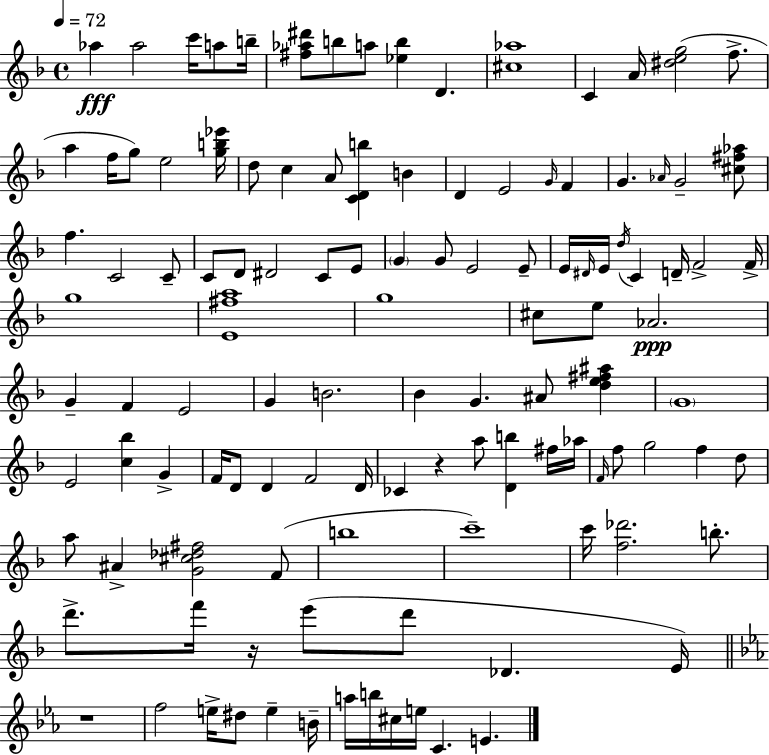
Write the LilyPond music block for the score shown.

{
  \clef treble
  \time 4/4
  \defaultTimeSignature
  \key d \minor
  \tempo 4 = 72
  aes''4\fff aes''2 c'''16 a''8 b''16-- | <fis'' aes'' dis'''>8 b''8 a''8 <ees'' b''>4 d'4. | <cis'' aes''>1 | c'4 a'16 <dis'' e'' g''>2( f''8.-> | \break a''4 f''16 g''8) e''2 <g'' b'' ees'''>16 | d''8 c''4 a'8 <c' d' b''>4 b'4 | d'4 e'2 \grace { g'16 } f'4 | g'4. \grace { aes'16 } g'2-- <cis'' fis'' aes''>8 | \break f''4. c'2 c'8-- | c'8 d'8 dis'2 c'8 e'8 | \parenthesize g'4 g'8 e'2 e'8-- | e'16 \grace { dis'16 } e'16 \acciaccatura { d''16 } c'4 d'16-- f'2-> f'16-> | \break g''1 | <e' fis'' a''>1 | g''1 | cis''8 e''8 aes'2.\ppp | \break g'4-- f'4 e'2 | g'4 b'2. | bes'4 g'4. ais'8 <d'' e'' fis'' ais''>4 | \parenthesize g'1 | \break e'2 <c'' bes''>4 g'4-> | f'16 d'8 d'4 f'2 d'16 | ces'4 r4 a''8 <d' b''>4 fis''16 aes''16 | \grace { f'16 } f''8 g''2 f''4 d''8 | \break a''8 ais'4-> <g' cis'' des'' fis''>2 f'8( | b''1 | c'''1--) | c'''16 <f'' des'''>2. b''8.-. | \break d'''8.-> f'''16 r16 e'''8( d'''8 des'4. e'16) | \bar "||" \break \key c \minor r1 | f''2 e''16-> dis''8 e''4-- b'16-- | a''16 b''16 cis''16 e''16 c'4. e'4. | \bar "|."
}